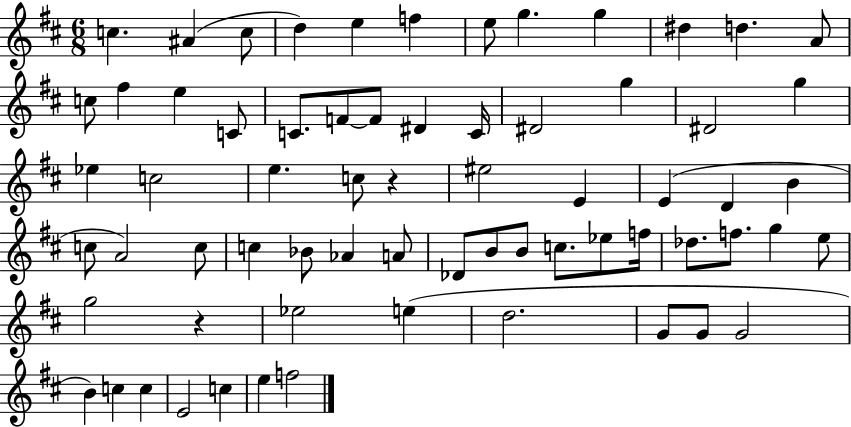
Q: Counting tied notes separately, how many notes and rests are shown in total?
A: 67